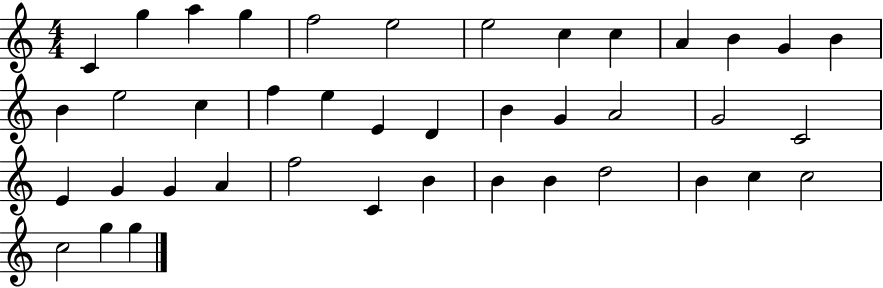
C4/q G5/q A5/q G5/q F5/h E5/h E5/h C5/q C5/q A4/q B4/q G4/q B4/q B4/q E5/h C5/q F5/q E5/q E4/q D4/q B4/q G4/q A4/h G4/h C4/h E4/q G4/q G4/q A4/q F5/h C4/q B4/q B4/q B4/q D5/h B4/q C5/q C5/h C5/h G5/q G5/q